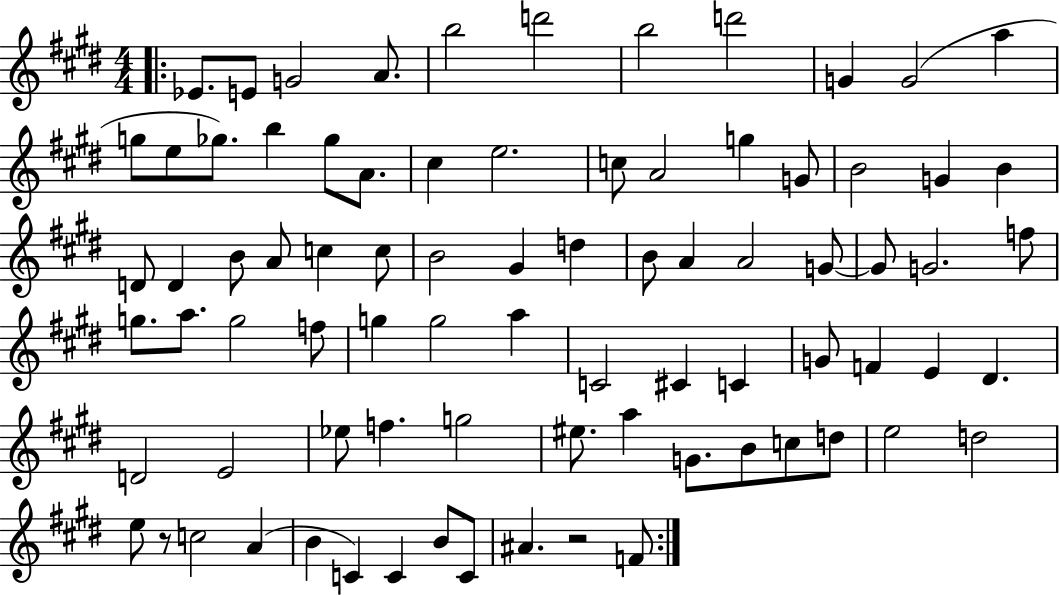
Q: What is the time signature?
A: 4/4